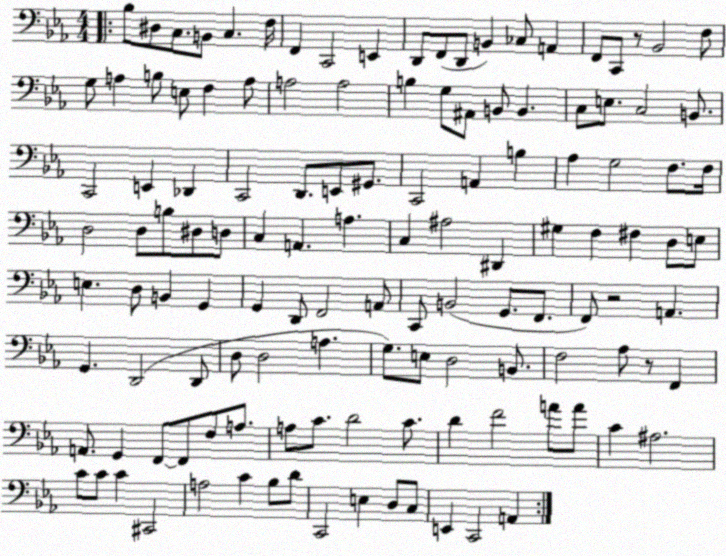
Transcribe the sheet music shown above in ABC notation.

X:1
T:
M:4/4
L:1/8
K:Eb clef=bass
|: B, ^D, C,3/2 =B,, C,3 F,/2 | F,,2 C,,4 =E,,2 | D,, (F,, D,, =B,,2) _C, =A,,2 | F,, C,, z B,,4 F, |
G, =A,2 =B, =E, F,2 =A, | =A,4 =A,4 | =B,2 G, ^A,, =B,, =B,,3 | C, =E,3/2 C,4 =B,,3/2 |
C,,4 =E,,2 _D,,2 | C,,4 D,,3/2 =E,, ^G,,3/2 | C,,4 =A,,2 =B,2 | A,2 G,4 F,3/2 F,/2 |
D,4 D, =B, ^D, =D, | C,2 =A,,3 =A,3 | C,2 ^A,4 ^D,,2 | ^G,2 F,2 ^F,2 D, =E, |
=E,3 D, =B,,2 G,,2 | G,,2 D,, F,,4 =A,, | C,, (=B,,4 G,,3/2 F,,3/2 | F,,) z4 =A,,3 |
G,,3 (D,,4 D,, | D, D,4 =A,3 | G,3/2) =E, D,4 =B,,3/2 | F,4 A, z F,,2 |
=A,,3/2 G,,2 F,,- F,, F, =A,3/2 | =A, C3/2 D4 C3/2 | D2 F4 =A =A | C2 ^A,6 |
C C C2 ^C,,4 | =A,4 C2 B, D | C,,4 =E,2 D, C, | =E,,2 C,,4 =A,,2 :|